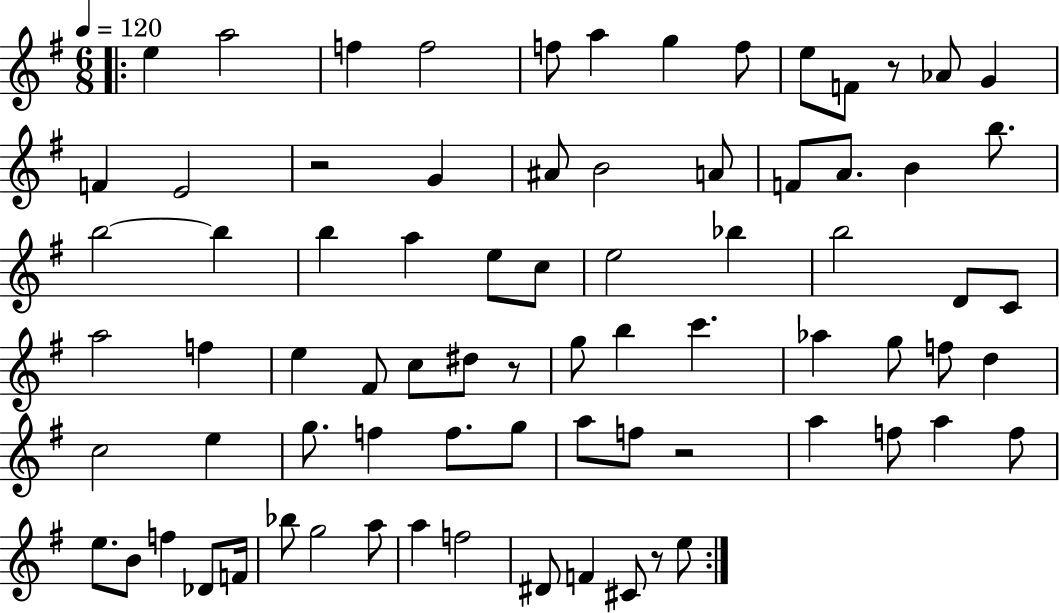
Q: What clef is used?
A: treble